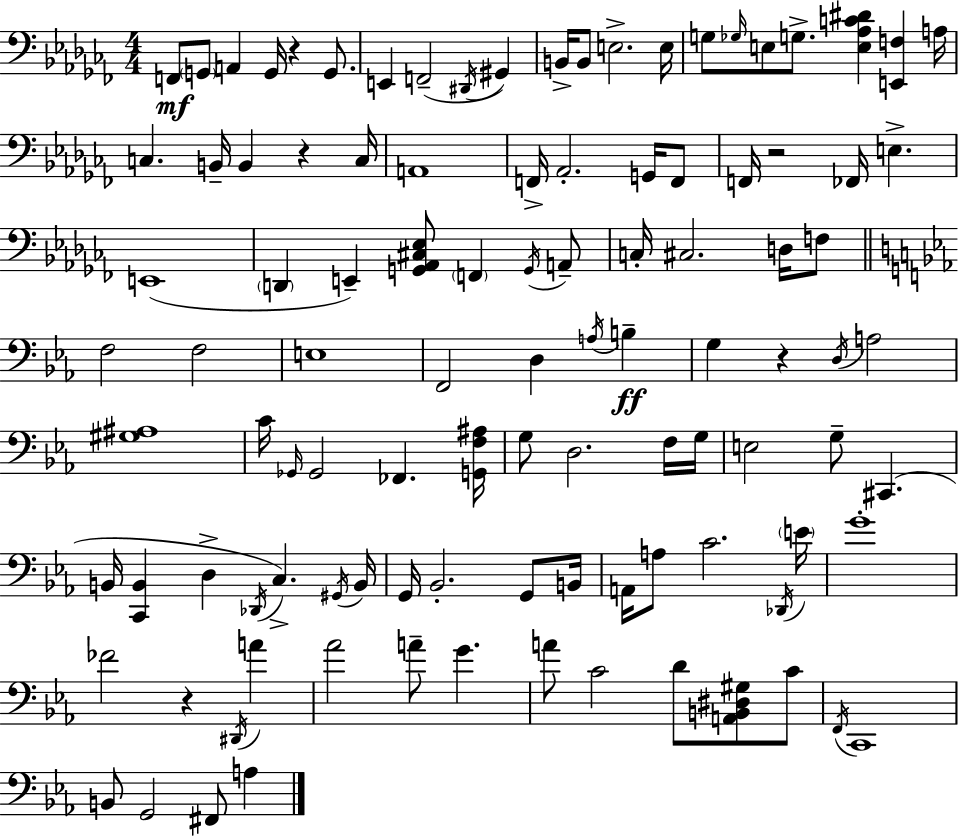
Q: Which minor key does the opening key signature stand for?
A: Ab minor